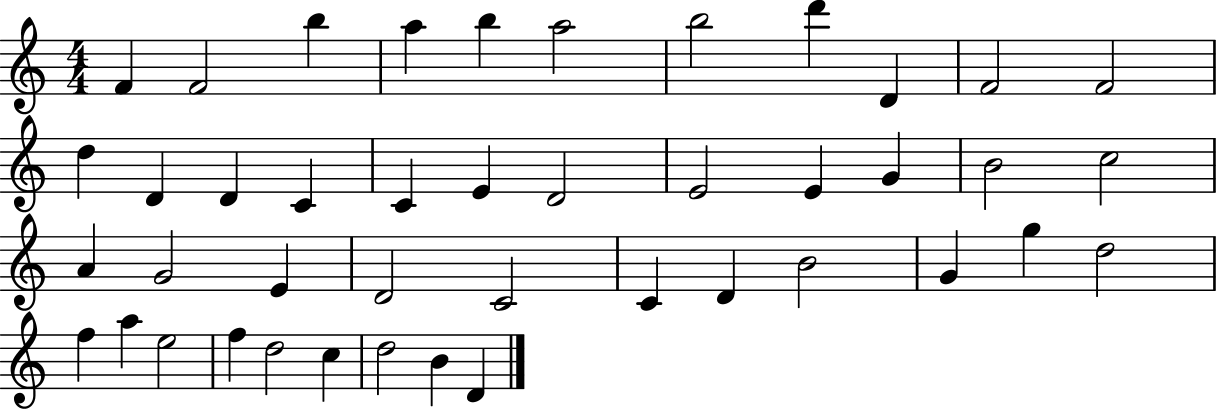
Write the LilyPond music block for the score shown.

{
  \clef treble
  \numericTimeSignature
  \time 4/4
  \key c \major
  f'4 f'2 b''4 | a''4 b''4 a''2 | b''2 d'''4 d'4 | f'2 f'2 | \break d''4 d'4 d'4 c'4 | c'4 e'4 d'2 | e'2 e'4 g'4 | b'2 c''2 | \break a'4 g'2 e'4 | d'2 c'2 | c'4 d'4 b'2 | g'4 g''4 d''2 | \break f''4 a''4 e''2 | f''4 d''2 c''4 | d''2 b'4 d'4 | \bar "|."
}